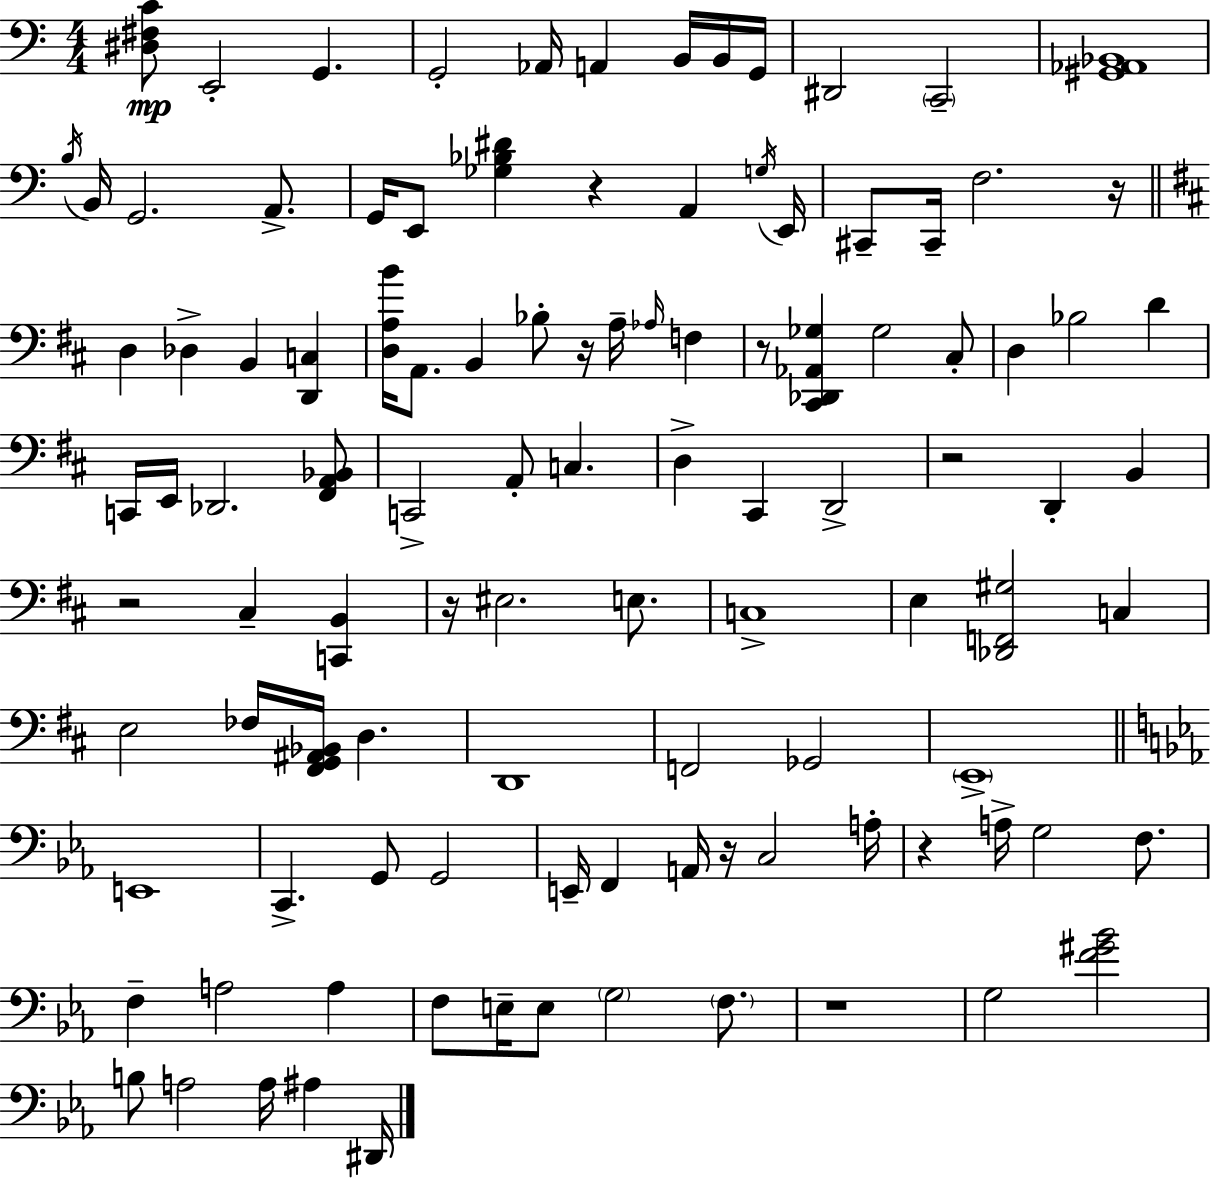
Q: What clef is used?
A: bass